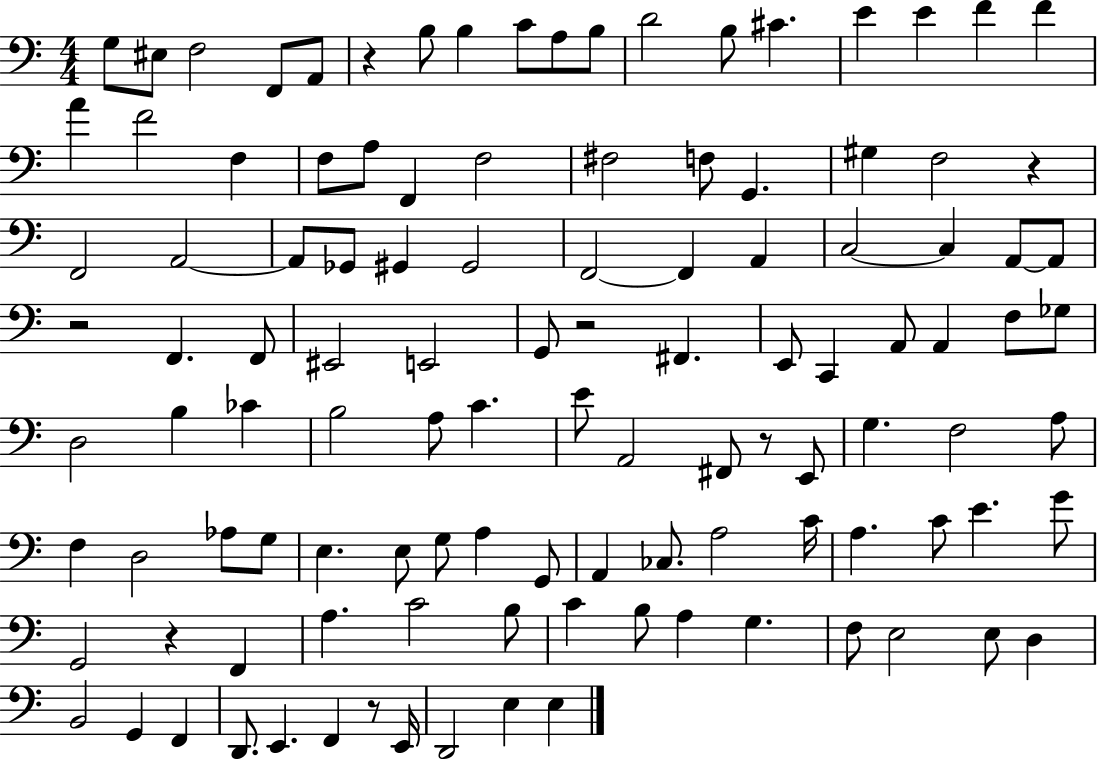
G3/e E#3/e F3/h F2/e A2/e R/q B3/e B3/q C4/e A3/e B3/e D4/h B3/e C#4/q. E4/q E4/q F4/q F4/q A4/q F4/h F3/q F3/e A3/e F2/q F3/h F#3/h F3/e G2/q. G#3/q F3/h R/q F2/h A2/h A2/e Gb2/e G#2/q G#2/h F2/h F2/q A2/q C3/h C3/q A2/e A2/e R/h F2/q. F2/e E#2/h E2/h G2/e R/h F#2/q. E2/e C2/q A2/e A2/q F3/e Gb3/e D3/h B3/q Cb4/q B3/h A3/e C4/q. E4/e A2/h F#2/e R/e E2/e G3/q. F3/h A3/e F3/q D3/h Ab3/e G3/e E3/q. E3/e G3/e A3/q G2/e A2/q Cb3/e. A3/h C4/s A3/q. C4/e E4/q. G4/e G2/h R/q F2/q A3/q. C4/h B3/e C4/q B3/e A3/q G3/q. F3/e E3/h E3/e D3/q B2/h G2/q F2/q D2/e. E2/q. F2/q R/e E2/s D2/h E3/q E3/q